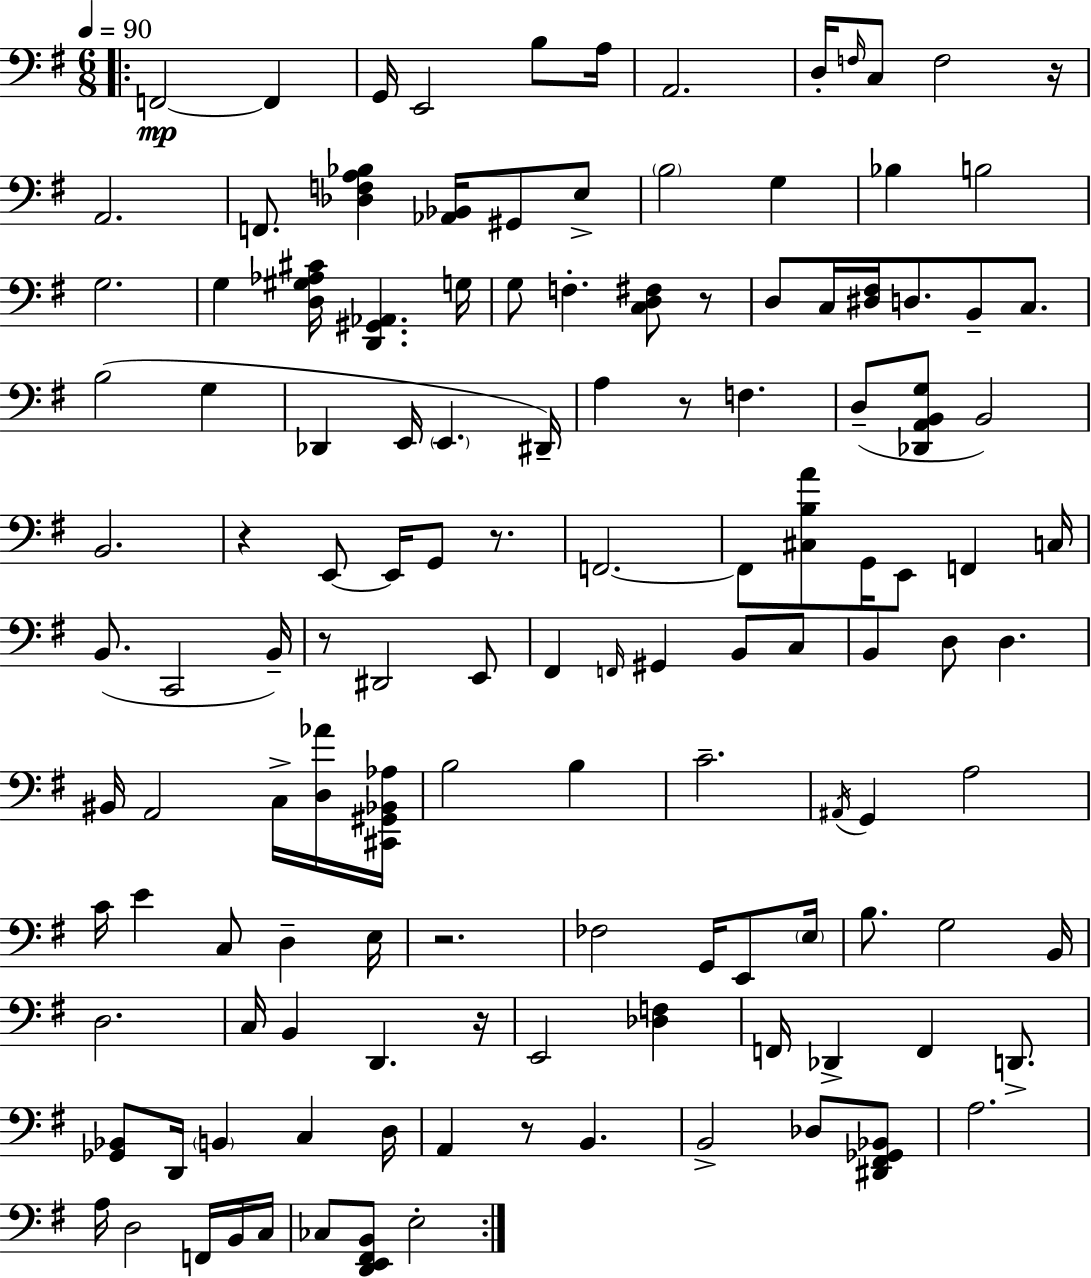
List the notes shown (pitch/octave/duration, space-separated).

F2/h F2/q G2/s E2/h B3/e A3/s A2/h. D3/s {F3/s} C3/e F3/h R/s A2/h. F2/e. [Db3,F3,A3,Bb3]/q [Ab2,Bb2]/s G#2/e E3/e B3/h G3/q Bb3/q B3/h G3/h. G3/q [D3,G#3,Ab3,C#4]/s [D2,G#2,Ab2]/q. G3/s G3/e F3/q. [C3,D3,F#3]/e R/e D3/e C3/s [D#3,F#3]/s D3/e. B2/e C3/e. B3/h G3/q Db2/q E2/s E2/q. D#2/s A3/q R/e F3/q. D3/e [Db2,A2,B2,G3]/e B2/h B2/h. R/q E2/e E2/s G2/e R/e. F2/h. F2/e [C#3,B3,A4]/e G2/s E2/e F2/q C3/s B2/e. C2/h B2/s R/e D#2/h E2/e F#2/q {F2/s} G#2/q B2/e C3/e B2/q D3/e D3/q. B#2/s A2/h C3/s [D3,Ab4]/s [C#2,G#2,Bb2,Ab3]/s B3/h B3/q C4/h. {A#2/s} G2/q A3/h C4/s E4/q C3/e D3/q E3/s R/h. Fb3/h G2/s E2/e E3/s B3/e. G3/h B2/s D3/h. C3/s B2/q D2/q. R/s E2/h [Db3,F3]/q F2/s Db2/q F2/q D2/e. [Gb2,Bb2]/e D2/s B2/q C3/q D3/s A2/q R/e B2/q. B2/h Db3/e [D#2,F#2,Gb2,Bb2]/e A3/h. A3/s D3/h F2/s B2/s C3/s Cb3/e [D2,E2,F#2,B2]/e E3/h